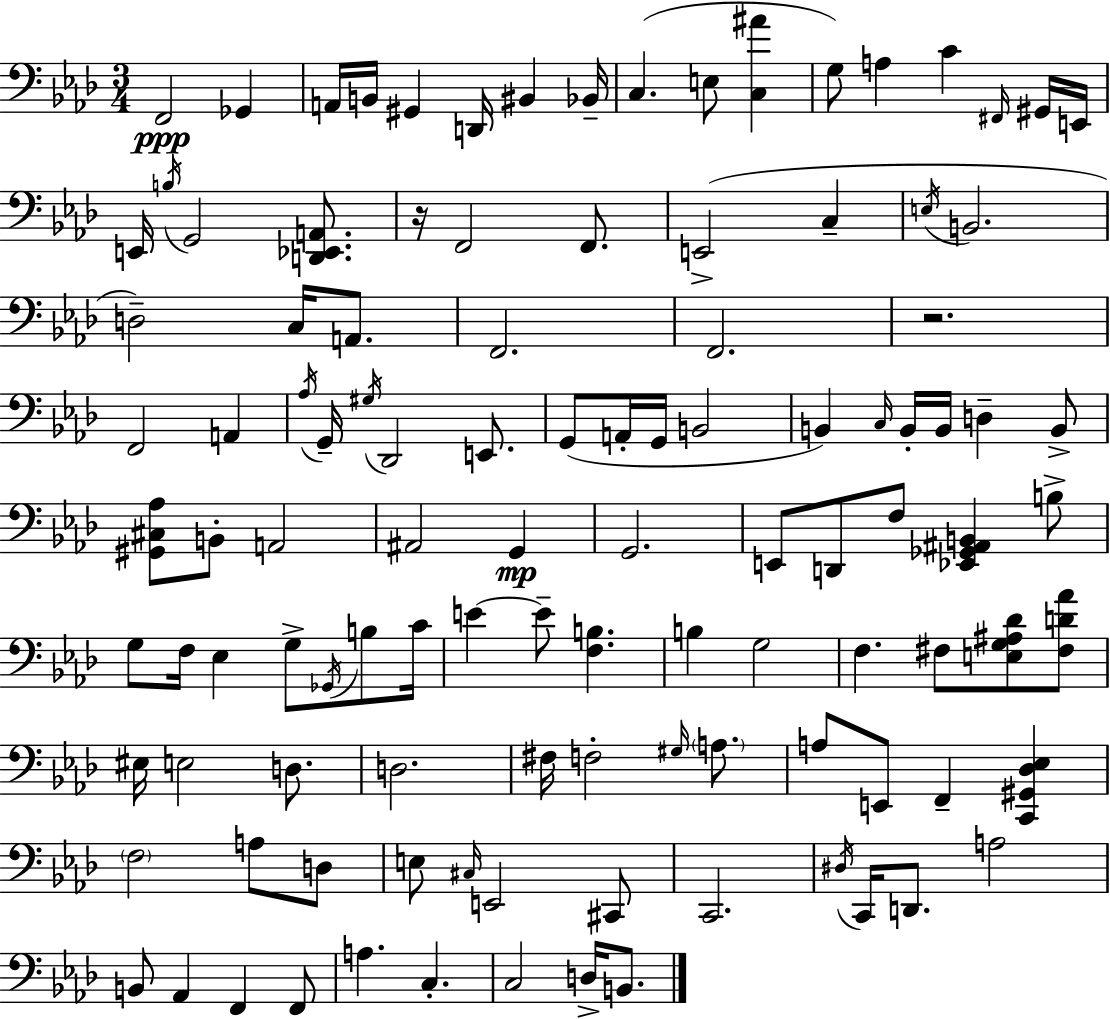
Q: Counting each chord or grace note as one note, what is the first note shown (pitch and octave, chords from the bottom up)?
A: F2